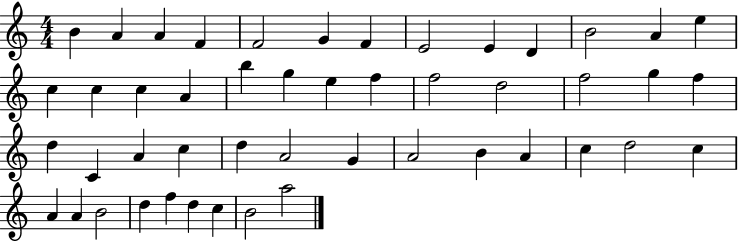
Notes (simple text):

B4/q A4/q A4/q F4/q F4/h G4/q F4/q E4/h E4/q D4/q B4/h A4/q E5/q C5/q C5/q C5/q A4/q B5/q G5/q E5/q F5/q F5/h D5/h F5/h G5/q F5/q D5/q C4/q A4/q C5/q D5/q A4/h G4/q A4/h B4/q A4/q C5/q D5/h C5/q A4/q A4/q B4/h D5/q F5/q D5/q C5/q B4/h A5/h